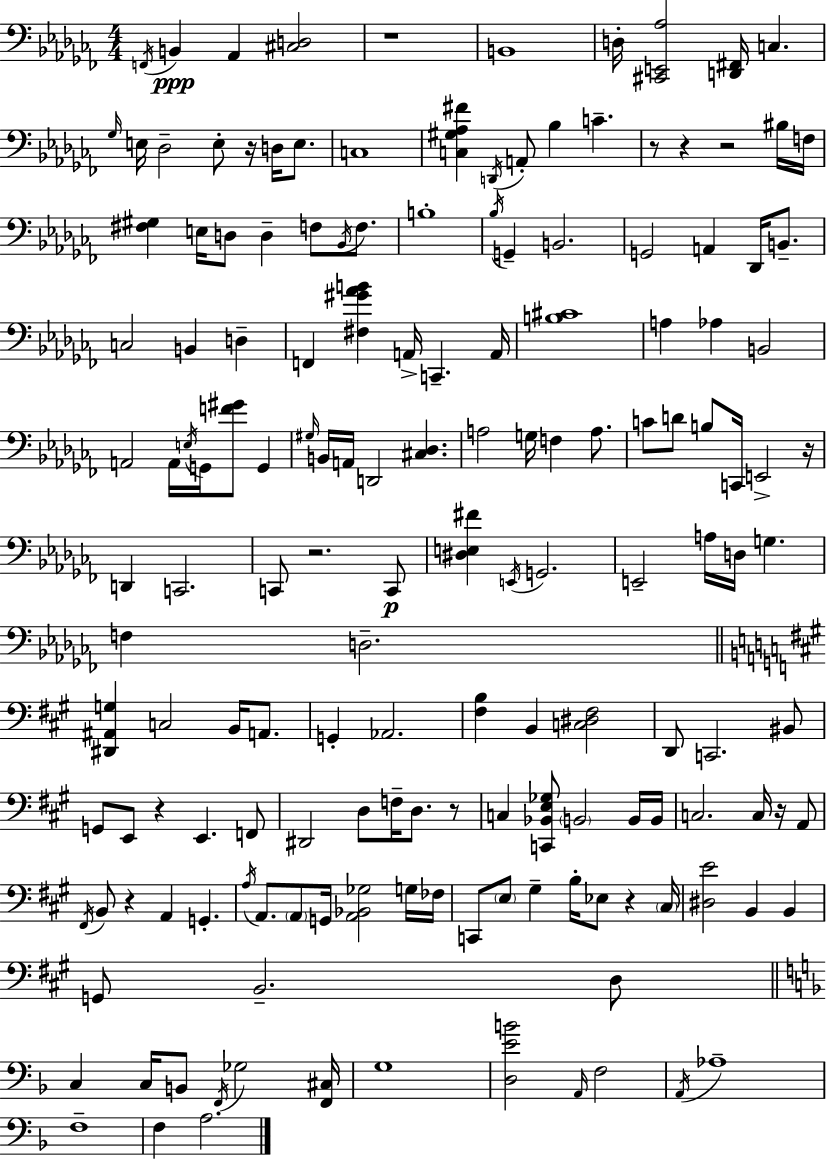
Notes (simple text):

{F2/s} B2/q Ab2/q [C#3,D3]/h R/w B2/w D3/s [C#2,E2,Ab3]/h [D2,F#2]/s C3/q. {Gb3/s} E3/s Db3/h E3/e R/s D3/s E3/e. C3/w [C3,G#3,Ab3,F#4]/q {D2/s} A2/e Bb3/q C4/q. R/e R/q R/h B#3/s F3/s [F#3,G#3]/q E3/s D3/e D3/q F3/e {Bb2/s} F3/e. B3/w {Bb3/s} G2/q B2/h. G2/h A2/q Db2/s B2/e. C3/h B2/q D3/q F2/q [F#3,G#4,Ab4,B4]/q A2/s C2/q. A2/s [B3,C#4]/w A3/q Ab3/q B2/h A2/h A2/s {E3/s} G2/s [F4,G#4]/e G2/q {G#3/s} B2/s A2/s D2/h [C#3,Db3]/q. A3/h G3/s F3/q A3/e. C4/e D4/e B3/e C2/s E2/h R/s D2/q C2/h. C2/e R/h. C2/e [D#3,E3,F#4]/q {E2/s} G2/h. E2/h A3/s D3/s G3/q. F3/q D3/h. [D#2,A#2,G3]/q C3/h B2/s A2/e. G2/q Ab2/h. [F#3,B3]/q B2/q [C3,D#3,F#3]/h D2/e C2/h. B#2/e G2/e E2/e R/q E2/q. F2/e D#2/h D3/e F3/s D3/e. R/e C3/q [C2,Bb2,E3,Gb3]/e B2/h B2/s B2/s C3/h. C3/s R/s A2/e {F#2/s} B2/e R/q A2/q G2/q. {A3/s} A2/e. A2/e G2/s [A2,Bb2,Gb3]/h G3/s Fb3/s C2/e E3/e G#3/q B3/s Eb3/e R/q C#3/s [D#3,E4]/h B2/q B2/q G2/e B2/h. D3/e C3/q C3/s B2/e {F2/s} Gb3/h [F2,C#3]/s G3/w [D3,E4,B4]/h {A2/s} F3/h {A2/s} Ab3/w F3/w F3/q A3/h.